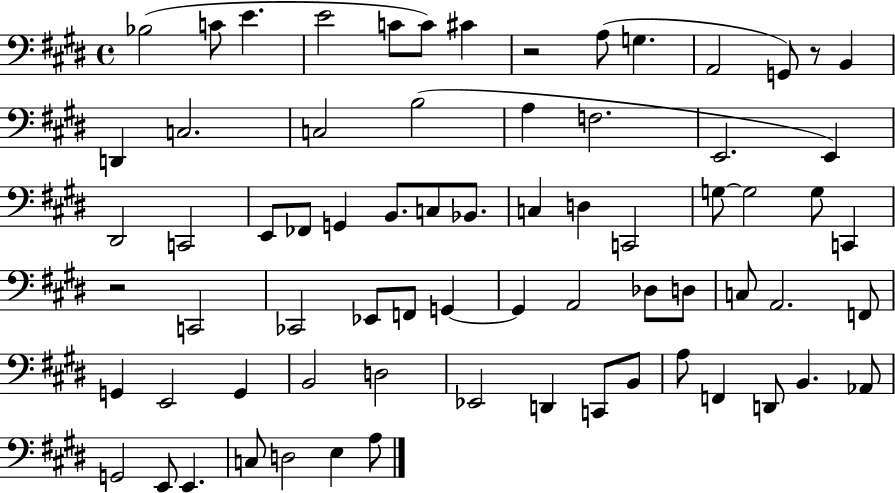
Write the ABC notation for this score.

X:1
T:
M:C
L:1/8
K:E clef=bass
(_B,4 =C E3 | E4 =C =C) ^C2 | z4 (A, =G,3 | A,,4 =G,,) z B,,2 |
=D,,2 =C,6 | =C,4 (B,4 | A,2 =F,6 | E,,6 E,,2) |
D,,4 =C,,4 | E,, _F,, =G,,2 B,,3/2 =C, _B,,3/2 | =C,2 =D,2 =C,,4 | =G,- =G,4 =G, =C,,2 |
z4 =C,,4 | _C,,4 _E,, =F,, =G,,2- | =G,,2 A,,4 _D, =D, | =C, A,,6 =F,, |
=G,,2 E,,4 =G,,2 | B,,4 =D,4 | _E,,4 =D,,2 =C,, B,, | A, =F,,2 =D,, B,,3 _A,, |
=G,,4 E,, E,,3 | =C, =D,4 E,2 A, |]